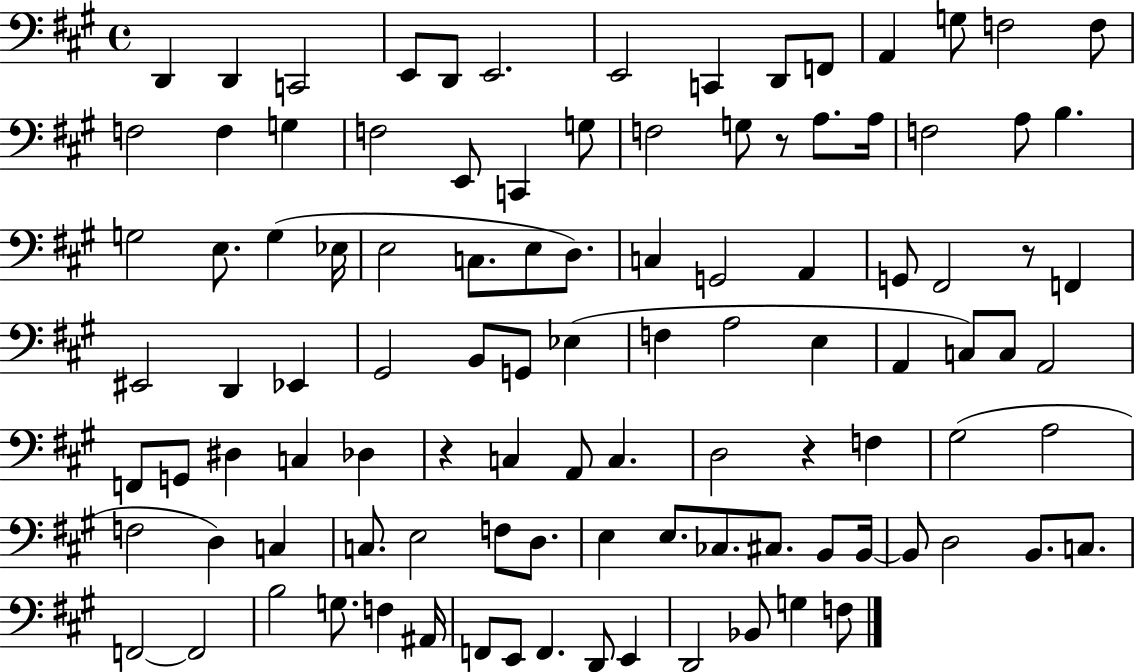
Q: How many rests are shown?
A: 4